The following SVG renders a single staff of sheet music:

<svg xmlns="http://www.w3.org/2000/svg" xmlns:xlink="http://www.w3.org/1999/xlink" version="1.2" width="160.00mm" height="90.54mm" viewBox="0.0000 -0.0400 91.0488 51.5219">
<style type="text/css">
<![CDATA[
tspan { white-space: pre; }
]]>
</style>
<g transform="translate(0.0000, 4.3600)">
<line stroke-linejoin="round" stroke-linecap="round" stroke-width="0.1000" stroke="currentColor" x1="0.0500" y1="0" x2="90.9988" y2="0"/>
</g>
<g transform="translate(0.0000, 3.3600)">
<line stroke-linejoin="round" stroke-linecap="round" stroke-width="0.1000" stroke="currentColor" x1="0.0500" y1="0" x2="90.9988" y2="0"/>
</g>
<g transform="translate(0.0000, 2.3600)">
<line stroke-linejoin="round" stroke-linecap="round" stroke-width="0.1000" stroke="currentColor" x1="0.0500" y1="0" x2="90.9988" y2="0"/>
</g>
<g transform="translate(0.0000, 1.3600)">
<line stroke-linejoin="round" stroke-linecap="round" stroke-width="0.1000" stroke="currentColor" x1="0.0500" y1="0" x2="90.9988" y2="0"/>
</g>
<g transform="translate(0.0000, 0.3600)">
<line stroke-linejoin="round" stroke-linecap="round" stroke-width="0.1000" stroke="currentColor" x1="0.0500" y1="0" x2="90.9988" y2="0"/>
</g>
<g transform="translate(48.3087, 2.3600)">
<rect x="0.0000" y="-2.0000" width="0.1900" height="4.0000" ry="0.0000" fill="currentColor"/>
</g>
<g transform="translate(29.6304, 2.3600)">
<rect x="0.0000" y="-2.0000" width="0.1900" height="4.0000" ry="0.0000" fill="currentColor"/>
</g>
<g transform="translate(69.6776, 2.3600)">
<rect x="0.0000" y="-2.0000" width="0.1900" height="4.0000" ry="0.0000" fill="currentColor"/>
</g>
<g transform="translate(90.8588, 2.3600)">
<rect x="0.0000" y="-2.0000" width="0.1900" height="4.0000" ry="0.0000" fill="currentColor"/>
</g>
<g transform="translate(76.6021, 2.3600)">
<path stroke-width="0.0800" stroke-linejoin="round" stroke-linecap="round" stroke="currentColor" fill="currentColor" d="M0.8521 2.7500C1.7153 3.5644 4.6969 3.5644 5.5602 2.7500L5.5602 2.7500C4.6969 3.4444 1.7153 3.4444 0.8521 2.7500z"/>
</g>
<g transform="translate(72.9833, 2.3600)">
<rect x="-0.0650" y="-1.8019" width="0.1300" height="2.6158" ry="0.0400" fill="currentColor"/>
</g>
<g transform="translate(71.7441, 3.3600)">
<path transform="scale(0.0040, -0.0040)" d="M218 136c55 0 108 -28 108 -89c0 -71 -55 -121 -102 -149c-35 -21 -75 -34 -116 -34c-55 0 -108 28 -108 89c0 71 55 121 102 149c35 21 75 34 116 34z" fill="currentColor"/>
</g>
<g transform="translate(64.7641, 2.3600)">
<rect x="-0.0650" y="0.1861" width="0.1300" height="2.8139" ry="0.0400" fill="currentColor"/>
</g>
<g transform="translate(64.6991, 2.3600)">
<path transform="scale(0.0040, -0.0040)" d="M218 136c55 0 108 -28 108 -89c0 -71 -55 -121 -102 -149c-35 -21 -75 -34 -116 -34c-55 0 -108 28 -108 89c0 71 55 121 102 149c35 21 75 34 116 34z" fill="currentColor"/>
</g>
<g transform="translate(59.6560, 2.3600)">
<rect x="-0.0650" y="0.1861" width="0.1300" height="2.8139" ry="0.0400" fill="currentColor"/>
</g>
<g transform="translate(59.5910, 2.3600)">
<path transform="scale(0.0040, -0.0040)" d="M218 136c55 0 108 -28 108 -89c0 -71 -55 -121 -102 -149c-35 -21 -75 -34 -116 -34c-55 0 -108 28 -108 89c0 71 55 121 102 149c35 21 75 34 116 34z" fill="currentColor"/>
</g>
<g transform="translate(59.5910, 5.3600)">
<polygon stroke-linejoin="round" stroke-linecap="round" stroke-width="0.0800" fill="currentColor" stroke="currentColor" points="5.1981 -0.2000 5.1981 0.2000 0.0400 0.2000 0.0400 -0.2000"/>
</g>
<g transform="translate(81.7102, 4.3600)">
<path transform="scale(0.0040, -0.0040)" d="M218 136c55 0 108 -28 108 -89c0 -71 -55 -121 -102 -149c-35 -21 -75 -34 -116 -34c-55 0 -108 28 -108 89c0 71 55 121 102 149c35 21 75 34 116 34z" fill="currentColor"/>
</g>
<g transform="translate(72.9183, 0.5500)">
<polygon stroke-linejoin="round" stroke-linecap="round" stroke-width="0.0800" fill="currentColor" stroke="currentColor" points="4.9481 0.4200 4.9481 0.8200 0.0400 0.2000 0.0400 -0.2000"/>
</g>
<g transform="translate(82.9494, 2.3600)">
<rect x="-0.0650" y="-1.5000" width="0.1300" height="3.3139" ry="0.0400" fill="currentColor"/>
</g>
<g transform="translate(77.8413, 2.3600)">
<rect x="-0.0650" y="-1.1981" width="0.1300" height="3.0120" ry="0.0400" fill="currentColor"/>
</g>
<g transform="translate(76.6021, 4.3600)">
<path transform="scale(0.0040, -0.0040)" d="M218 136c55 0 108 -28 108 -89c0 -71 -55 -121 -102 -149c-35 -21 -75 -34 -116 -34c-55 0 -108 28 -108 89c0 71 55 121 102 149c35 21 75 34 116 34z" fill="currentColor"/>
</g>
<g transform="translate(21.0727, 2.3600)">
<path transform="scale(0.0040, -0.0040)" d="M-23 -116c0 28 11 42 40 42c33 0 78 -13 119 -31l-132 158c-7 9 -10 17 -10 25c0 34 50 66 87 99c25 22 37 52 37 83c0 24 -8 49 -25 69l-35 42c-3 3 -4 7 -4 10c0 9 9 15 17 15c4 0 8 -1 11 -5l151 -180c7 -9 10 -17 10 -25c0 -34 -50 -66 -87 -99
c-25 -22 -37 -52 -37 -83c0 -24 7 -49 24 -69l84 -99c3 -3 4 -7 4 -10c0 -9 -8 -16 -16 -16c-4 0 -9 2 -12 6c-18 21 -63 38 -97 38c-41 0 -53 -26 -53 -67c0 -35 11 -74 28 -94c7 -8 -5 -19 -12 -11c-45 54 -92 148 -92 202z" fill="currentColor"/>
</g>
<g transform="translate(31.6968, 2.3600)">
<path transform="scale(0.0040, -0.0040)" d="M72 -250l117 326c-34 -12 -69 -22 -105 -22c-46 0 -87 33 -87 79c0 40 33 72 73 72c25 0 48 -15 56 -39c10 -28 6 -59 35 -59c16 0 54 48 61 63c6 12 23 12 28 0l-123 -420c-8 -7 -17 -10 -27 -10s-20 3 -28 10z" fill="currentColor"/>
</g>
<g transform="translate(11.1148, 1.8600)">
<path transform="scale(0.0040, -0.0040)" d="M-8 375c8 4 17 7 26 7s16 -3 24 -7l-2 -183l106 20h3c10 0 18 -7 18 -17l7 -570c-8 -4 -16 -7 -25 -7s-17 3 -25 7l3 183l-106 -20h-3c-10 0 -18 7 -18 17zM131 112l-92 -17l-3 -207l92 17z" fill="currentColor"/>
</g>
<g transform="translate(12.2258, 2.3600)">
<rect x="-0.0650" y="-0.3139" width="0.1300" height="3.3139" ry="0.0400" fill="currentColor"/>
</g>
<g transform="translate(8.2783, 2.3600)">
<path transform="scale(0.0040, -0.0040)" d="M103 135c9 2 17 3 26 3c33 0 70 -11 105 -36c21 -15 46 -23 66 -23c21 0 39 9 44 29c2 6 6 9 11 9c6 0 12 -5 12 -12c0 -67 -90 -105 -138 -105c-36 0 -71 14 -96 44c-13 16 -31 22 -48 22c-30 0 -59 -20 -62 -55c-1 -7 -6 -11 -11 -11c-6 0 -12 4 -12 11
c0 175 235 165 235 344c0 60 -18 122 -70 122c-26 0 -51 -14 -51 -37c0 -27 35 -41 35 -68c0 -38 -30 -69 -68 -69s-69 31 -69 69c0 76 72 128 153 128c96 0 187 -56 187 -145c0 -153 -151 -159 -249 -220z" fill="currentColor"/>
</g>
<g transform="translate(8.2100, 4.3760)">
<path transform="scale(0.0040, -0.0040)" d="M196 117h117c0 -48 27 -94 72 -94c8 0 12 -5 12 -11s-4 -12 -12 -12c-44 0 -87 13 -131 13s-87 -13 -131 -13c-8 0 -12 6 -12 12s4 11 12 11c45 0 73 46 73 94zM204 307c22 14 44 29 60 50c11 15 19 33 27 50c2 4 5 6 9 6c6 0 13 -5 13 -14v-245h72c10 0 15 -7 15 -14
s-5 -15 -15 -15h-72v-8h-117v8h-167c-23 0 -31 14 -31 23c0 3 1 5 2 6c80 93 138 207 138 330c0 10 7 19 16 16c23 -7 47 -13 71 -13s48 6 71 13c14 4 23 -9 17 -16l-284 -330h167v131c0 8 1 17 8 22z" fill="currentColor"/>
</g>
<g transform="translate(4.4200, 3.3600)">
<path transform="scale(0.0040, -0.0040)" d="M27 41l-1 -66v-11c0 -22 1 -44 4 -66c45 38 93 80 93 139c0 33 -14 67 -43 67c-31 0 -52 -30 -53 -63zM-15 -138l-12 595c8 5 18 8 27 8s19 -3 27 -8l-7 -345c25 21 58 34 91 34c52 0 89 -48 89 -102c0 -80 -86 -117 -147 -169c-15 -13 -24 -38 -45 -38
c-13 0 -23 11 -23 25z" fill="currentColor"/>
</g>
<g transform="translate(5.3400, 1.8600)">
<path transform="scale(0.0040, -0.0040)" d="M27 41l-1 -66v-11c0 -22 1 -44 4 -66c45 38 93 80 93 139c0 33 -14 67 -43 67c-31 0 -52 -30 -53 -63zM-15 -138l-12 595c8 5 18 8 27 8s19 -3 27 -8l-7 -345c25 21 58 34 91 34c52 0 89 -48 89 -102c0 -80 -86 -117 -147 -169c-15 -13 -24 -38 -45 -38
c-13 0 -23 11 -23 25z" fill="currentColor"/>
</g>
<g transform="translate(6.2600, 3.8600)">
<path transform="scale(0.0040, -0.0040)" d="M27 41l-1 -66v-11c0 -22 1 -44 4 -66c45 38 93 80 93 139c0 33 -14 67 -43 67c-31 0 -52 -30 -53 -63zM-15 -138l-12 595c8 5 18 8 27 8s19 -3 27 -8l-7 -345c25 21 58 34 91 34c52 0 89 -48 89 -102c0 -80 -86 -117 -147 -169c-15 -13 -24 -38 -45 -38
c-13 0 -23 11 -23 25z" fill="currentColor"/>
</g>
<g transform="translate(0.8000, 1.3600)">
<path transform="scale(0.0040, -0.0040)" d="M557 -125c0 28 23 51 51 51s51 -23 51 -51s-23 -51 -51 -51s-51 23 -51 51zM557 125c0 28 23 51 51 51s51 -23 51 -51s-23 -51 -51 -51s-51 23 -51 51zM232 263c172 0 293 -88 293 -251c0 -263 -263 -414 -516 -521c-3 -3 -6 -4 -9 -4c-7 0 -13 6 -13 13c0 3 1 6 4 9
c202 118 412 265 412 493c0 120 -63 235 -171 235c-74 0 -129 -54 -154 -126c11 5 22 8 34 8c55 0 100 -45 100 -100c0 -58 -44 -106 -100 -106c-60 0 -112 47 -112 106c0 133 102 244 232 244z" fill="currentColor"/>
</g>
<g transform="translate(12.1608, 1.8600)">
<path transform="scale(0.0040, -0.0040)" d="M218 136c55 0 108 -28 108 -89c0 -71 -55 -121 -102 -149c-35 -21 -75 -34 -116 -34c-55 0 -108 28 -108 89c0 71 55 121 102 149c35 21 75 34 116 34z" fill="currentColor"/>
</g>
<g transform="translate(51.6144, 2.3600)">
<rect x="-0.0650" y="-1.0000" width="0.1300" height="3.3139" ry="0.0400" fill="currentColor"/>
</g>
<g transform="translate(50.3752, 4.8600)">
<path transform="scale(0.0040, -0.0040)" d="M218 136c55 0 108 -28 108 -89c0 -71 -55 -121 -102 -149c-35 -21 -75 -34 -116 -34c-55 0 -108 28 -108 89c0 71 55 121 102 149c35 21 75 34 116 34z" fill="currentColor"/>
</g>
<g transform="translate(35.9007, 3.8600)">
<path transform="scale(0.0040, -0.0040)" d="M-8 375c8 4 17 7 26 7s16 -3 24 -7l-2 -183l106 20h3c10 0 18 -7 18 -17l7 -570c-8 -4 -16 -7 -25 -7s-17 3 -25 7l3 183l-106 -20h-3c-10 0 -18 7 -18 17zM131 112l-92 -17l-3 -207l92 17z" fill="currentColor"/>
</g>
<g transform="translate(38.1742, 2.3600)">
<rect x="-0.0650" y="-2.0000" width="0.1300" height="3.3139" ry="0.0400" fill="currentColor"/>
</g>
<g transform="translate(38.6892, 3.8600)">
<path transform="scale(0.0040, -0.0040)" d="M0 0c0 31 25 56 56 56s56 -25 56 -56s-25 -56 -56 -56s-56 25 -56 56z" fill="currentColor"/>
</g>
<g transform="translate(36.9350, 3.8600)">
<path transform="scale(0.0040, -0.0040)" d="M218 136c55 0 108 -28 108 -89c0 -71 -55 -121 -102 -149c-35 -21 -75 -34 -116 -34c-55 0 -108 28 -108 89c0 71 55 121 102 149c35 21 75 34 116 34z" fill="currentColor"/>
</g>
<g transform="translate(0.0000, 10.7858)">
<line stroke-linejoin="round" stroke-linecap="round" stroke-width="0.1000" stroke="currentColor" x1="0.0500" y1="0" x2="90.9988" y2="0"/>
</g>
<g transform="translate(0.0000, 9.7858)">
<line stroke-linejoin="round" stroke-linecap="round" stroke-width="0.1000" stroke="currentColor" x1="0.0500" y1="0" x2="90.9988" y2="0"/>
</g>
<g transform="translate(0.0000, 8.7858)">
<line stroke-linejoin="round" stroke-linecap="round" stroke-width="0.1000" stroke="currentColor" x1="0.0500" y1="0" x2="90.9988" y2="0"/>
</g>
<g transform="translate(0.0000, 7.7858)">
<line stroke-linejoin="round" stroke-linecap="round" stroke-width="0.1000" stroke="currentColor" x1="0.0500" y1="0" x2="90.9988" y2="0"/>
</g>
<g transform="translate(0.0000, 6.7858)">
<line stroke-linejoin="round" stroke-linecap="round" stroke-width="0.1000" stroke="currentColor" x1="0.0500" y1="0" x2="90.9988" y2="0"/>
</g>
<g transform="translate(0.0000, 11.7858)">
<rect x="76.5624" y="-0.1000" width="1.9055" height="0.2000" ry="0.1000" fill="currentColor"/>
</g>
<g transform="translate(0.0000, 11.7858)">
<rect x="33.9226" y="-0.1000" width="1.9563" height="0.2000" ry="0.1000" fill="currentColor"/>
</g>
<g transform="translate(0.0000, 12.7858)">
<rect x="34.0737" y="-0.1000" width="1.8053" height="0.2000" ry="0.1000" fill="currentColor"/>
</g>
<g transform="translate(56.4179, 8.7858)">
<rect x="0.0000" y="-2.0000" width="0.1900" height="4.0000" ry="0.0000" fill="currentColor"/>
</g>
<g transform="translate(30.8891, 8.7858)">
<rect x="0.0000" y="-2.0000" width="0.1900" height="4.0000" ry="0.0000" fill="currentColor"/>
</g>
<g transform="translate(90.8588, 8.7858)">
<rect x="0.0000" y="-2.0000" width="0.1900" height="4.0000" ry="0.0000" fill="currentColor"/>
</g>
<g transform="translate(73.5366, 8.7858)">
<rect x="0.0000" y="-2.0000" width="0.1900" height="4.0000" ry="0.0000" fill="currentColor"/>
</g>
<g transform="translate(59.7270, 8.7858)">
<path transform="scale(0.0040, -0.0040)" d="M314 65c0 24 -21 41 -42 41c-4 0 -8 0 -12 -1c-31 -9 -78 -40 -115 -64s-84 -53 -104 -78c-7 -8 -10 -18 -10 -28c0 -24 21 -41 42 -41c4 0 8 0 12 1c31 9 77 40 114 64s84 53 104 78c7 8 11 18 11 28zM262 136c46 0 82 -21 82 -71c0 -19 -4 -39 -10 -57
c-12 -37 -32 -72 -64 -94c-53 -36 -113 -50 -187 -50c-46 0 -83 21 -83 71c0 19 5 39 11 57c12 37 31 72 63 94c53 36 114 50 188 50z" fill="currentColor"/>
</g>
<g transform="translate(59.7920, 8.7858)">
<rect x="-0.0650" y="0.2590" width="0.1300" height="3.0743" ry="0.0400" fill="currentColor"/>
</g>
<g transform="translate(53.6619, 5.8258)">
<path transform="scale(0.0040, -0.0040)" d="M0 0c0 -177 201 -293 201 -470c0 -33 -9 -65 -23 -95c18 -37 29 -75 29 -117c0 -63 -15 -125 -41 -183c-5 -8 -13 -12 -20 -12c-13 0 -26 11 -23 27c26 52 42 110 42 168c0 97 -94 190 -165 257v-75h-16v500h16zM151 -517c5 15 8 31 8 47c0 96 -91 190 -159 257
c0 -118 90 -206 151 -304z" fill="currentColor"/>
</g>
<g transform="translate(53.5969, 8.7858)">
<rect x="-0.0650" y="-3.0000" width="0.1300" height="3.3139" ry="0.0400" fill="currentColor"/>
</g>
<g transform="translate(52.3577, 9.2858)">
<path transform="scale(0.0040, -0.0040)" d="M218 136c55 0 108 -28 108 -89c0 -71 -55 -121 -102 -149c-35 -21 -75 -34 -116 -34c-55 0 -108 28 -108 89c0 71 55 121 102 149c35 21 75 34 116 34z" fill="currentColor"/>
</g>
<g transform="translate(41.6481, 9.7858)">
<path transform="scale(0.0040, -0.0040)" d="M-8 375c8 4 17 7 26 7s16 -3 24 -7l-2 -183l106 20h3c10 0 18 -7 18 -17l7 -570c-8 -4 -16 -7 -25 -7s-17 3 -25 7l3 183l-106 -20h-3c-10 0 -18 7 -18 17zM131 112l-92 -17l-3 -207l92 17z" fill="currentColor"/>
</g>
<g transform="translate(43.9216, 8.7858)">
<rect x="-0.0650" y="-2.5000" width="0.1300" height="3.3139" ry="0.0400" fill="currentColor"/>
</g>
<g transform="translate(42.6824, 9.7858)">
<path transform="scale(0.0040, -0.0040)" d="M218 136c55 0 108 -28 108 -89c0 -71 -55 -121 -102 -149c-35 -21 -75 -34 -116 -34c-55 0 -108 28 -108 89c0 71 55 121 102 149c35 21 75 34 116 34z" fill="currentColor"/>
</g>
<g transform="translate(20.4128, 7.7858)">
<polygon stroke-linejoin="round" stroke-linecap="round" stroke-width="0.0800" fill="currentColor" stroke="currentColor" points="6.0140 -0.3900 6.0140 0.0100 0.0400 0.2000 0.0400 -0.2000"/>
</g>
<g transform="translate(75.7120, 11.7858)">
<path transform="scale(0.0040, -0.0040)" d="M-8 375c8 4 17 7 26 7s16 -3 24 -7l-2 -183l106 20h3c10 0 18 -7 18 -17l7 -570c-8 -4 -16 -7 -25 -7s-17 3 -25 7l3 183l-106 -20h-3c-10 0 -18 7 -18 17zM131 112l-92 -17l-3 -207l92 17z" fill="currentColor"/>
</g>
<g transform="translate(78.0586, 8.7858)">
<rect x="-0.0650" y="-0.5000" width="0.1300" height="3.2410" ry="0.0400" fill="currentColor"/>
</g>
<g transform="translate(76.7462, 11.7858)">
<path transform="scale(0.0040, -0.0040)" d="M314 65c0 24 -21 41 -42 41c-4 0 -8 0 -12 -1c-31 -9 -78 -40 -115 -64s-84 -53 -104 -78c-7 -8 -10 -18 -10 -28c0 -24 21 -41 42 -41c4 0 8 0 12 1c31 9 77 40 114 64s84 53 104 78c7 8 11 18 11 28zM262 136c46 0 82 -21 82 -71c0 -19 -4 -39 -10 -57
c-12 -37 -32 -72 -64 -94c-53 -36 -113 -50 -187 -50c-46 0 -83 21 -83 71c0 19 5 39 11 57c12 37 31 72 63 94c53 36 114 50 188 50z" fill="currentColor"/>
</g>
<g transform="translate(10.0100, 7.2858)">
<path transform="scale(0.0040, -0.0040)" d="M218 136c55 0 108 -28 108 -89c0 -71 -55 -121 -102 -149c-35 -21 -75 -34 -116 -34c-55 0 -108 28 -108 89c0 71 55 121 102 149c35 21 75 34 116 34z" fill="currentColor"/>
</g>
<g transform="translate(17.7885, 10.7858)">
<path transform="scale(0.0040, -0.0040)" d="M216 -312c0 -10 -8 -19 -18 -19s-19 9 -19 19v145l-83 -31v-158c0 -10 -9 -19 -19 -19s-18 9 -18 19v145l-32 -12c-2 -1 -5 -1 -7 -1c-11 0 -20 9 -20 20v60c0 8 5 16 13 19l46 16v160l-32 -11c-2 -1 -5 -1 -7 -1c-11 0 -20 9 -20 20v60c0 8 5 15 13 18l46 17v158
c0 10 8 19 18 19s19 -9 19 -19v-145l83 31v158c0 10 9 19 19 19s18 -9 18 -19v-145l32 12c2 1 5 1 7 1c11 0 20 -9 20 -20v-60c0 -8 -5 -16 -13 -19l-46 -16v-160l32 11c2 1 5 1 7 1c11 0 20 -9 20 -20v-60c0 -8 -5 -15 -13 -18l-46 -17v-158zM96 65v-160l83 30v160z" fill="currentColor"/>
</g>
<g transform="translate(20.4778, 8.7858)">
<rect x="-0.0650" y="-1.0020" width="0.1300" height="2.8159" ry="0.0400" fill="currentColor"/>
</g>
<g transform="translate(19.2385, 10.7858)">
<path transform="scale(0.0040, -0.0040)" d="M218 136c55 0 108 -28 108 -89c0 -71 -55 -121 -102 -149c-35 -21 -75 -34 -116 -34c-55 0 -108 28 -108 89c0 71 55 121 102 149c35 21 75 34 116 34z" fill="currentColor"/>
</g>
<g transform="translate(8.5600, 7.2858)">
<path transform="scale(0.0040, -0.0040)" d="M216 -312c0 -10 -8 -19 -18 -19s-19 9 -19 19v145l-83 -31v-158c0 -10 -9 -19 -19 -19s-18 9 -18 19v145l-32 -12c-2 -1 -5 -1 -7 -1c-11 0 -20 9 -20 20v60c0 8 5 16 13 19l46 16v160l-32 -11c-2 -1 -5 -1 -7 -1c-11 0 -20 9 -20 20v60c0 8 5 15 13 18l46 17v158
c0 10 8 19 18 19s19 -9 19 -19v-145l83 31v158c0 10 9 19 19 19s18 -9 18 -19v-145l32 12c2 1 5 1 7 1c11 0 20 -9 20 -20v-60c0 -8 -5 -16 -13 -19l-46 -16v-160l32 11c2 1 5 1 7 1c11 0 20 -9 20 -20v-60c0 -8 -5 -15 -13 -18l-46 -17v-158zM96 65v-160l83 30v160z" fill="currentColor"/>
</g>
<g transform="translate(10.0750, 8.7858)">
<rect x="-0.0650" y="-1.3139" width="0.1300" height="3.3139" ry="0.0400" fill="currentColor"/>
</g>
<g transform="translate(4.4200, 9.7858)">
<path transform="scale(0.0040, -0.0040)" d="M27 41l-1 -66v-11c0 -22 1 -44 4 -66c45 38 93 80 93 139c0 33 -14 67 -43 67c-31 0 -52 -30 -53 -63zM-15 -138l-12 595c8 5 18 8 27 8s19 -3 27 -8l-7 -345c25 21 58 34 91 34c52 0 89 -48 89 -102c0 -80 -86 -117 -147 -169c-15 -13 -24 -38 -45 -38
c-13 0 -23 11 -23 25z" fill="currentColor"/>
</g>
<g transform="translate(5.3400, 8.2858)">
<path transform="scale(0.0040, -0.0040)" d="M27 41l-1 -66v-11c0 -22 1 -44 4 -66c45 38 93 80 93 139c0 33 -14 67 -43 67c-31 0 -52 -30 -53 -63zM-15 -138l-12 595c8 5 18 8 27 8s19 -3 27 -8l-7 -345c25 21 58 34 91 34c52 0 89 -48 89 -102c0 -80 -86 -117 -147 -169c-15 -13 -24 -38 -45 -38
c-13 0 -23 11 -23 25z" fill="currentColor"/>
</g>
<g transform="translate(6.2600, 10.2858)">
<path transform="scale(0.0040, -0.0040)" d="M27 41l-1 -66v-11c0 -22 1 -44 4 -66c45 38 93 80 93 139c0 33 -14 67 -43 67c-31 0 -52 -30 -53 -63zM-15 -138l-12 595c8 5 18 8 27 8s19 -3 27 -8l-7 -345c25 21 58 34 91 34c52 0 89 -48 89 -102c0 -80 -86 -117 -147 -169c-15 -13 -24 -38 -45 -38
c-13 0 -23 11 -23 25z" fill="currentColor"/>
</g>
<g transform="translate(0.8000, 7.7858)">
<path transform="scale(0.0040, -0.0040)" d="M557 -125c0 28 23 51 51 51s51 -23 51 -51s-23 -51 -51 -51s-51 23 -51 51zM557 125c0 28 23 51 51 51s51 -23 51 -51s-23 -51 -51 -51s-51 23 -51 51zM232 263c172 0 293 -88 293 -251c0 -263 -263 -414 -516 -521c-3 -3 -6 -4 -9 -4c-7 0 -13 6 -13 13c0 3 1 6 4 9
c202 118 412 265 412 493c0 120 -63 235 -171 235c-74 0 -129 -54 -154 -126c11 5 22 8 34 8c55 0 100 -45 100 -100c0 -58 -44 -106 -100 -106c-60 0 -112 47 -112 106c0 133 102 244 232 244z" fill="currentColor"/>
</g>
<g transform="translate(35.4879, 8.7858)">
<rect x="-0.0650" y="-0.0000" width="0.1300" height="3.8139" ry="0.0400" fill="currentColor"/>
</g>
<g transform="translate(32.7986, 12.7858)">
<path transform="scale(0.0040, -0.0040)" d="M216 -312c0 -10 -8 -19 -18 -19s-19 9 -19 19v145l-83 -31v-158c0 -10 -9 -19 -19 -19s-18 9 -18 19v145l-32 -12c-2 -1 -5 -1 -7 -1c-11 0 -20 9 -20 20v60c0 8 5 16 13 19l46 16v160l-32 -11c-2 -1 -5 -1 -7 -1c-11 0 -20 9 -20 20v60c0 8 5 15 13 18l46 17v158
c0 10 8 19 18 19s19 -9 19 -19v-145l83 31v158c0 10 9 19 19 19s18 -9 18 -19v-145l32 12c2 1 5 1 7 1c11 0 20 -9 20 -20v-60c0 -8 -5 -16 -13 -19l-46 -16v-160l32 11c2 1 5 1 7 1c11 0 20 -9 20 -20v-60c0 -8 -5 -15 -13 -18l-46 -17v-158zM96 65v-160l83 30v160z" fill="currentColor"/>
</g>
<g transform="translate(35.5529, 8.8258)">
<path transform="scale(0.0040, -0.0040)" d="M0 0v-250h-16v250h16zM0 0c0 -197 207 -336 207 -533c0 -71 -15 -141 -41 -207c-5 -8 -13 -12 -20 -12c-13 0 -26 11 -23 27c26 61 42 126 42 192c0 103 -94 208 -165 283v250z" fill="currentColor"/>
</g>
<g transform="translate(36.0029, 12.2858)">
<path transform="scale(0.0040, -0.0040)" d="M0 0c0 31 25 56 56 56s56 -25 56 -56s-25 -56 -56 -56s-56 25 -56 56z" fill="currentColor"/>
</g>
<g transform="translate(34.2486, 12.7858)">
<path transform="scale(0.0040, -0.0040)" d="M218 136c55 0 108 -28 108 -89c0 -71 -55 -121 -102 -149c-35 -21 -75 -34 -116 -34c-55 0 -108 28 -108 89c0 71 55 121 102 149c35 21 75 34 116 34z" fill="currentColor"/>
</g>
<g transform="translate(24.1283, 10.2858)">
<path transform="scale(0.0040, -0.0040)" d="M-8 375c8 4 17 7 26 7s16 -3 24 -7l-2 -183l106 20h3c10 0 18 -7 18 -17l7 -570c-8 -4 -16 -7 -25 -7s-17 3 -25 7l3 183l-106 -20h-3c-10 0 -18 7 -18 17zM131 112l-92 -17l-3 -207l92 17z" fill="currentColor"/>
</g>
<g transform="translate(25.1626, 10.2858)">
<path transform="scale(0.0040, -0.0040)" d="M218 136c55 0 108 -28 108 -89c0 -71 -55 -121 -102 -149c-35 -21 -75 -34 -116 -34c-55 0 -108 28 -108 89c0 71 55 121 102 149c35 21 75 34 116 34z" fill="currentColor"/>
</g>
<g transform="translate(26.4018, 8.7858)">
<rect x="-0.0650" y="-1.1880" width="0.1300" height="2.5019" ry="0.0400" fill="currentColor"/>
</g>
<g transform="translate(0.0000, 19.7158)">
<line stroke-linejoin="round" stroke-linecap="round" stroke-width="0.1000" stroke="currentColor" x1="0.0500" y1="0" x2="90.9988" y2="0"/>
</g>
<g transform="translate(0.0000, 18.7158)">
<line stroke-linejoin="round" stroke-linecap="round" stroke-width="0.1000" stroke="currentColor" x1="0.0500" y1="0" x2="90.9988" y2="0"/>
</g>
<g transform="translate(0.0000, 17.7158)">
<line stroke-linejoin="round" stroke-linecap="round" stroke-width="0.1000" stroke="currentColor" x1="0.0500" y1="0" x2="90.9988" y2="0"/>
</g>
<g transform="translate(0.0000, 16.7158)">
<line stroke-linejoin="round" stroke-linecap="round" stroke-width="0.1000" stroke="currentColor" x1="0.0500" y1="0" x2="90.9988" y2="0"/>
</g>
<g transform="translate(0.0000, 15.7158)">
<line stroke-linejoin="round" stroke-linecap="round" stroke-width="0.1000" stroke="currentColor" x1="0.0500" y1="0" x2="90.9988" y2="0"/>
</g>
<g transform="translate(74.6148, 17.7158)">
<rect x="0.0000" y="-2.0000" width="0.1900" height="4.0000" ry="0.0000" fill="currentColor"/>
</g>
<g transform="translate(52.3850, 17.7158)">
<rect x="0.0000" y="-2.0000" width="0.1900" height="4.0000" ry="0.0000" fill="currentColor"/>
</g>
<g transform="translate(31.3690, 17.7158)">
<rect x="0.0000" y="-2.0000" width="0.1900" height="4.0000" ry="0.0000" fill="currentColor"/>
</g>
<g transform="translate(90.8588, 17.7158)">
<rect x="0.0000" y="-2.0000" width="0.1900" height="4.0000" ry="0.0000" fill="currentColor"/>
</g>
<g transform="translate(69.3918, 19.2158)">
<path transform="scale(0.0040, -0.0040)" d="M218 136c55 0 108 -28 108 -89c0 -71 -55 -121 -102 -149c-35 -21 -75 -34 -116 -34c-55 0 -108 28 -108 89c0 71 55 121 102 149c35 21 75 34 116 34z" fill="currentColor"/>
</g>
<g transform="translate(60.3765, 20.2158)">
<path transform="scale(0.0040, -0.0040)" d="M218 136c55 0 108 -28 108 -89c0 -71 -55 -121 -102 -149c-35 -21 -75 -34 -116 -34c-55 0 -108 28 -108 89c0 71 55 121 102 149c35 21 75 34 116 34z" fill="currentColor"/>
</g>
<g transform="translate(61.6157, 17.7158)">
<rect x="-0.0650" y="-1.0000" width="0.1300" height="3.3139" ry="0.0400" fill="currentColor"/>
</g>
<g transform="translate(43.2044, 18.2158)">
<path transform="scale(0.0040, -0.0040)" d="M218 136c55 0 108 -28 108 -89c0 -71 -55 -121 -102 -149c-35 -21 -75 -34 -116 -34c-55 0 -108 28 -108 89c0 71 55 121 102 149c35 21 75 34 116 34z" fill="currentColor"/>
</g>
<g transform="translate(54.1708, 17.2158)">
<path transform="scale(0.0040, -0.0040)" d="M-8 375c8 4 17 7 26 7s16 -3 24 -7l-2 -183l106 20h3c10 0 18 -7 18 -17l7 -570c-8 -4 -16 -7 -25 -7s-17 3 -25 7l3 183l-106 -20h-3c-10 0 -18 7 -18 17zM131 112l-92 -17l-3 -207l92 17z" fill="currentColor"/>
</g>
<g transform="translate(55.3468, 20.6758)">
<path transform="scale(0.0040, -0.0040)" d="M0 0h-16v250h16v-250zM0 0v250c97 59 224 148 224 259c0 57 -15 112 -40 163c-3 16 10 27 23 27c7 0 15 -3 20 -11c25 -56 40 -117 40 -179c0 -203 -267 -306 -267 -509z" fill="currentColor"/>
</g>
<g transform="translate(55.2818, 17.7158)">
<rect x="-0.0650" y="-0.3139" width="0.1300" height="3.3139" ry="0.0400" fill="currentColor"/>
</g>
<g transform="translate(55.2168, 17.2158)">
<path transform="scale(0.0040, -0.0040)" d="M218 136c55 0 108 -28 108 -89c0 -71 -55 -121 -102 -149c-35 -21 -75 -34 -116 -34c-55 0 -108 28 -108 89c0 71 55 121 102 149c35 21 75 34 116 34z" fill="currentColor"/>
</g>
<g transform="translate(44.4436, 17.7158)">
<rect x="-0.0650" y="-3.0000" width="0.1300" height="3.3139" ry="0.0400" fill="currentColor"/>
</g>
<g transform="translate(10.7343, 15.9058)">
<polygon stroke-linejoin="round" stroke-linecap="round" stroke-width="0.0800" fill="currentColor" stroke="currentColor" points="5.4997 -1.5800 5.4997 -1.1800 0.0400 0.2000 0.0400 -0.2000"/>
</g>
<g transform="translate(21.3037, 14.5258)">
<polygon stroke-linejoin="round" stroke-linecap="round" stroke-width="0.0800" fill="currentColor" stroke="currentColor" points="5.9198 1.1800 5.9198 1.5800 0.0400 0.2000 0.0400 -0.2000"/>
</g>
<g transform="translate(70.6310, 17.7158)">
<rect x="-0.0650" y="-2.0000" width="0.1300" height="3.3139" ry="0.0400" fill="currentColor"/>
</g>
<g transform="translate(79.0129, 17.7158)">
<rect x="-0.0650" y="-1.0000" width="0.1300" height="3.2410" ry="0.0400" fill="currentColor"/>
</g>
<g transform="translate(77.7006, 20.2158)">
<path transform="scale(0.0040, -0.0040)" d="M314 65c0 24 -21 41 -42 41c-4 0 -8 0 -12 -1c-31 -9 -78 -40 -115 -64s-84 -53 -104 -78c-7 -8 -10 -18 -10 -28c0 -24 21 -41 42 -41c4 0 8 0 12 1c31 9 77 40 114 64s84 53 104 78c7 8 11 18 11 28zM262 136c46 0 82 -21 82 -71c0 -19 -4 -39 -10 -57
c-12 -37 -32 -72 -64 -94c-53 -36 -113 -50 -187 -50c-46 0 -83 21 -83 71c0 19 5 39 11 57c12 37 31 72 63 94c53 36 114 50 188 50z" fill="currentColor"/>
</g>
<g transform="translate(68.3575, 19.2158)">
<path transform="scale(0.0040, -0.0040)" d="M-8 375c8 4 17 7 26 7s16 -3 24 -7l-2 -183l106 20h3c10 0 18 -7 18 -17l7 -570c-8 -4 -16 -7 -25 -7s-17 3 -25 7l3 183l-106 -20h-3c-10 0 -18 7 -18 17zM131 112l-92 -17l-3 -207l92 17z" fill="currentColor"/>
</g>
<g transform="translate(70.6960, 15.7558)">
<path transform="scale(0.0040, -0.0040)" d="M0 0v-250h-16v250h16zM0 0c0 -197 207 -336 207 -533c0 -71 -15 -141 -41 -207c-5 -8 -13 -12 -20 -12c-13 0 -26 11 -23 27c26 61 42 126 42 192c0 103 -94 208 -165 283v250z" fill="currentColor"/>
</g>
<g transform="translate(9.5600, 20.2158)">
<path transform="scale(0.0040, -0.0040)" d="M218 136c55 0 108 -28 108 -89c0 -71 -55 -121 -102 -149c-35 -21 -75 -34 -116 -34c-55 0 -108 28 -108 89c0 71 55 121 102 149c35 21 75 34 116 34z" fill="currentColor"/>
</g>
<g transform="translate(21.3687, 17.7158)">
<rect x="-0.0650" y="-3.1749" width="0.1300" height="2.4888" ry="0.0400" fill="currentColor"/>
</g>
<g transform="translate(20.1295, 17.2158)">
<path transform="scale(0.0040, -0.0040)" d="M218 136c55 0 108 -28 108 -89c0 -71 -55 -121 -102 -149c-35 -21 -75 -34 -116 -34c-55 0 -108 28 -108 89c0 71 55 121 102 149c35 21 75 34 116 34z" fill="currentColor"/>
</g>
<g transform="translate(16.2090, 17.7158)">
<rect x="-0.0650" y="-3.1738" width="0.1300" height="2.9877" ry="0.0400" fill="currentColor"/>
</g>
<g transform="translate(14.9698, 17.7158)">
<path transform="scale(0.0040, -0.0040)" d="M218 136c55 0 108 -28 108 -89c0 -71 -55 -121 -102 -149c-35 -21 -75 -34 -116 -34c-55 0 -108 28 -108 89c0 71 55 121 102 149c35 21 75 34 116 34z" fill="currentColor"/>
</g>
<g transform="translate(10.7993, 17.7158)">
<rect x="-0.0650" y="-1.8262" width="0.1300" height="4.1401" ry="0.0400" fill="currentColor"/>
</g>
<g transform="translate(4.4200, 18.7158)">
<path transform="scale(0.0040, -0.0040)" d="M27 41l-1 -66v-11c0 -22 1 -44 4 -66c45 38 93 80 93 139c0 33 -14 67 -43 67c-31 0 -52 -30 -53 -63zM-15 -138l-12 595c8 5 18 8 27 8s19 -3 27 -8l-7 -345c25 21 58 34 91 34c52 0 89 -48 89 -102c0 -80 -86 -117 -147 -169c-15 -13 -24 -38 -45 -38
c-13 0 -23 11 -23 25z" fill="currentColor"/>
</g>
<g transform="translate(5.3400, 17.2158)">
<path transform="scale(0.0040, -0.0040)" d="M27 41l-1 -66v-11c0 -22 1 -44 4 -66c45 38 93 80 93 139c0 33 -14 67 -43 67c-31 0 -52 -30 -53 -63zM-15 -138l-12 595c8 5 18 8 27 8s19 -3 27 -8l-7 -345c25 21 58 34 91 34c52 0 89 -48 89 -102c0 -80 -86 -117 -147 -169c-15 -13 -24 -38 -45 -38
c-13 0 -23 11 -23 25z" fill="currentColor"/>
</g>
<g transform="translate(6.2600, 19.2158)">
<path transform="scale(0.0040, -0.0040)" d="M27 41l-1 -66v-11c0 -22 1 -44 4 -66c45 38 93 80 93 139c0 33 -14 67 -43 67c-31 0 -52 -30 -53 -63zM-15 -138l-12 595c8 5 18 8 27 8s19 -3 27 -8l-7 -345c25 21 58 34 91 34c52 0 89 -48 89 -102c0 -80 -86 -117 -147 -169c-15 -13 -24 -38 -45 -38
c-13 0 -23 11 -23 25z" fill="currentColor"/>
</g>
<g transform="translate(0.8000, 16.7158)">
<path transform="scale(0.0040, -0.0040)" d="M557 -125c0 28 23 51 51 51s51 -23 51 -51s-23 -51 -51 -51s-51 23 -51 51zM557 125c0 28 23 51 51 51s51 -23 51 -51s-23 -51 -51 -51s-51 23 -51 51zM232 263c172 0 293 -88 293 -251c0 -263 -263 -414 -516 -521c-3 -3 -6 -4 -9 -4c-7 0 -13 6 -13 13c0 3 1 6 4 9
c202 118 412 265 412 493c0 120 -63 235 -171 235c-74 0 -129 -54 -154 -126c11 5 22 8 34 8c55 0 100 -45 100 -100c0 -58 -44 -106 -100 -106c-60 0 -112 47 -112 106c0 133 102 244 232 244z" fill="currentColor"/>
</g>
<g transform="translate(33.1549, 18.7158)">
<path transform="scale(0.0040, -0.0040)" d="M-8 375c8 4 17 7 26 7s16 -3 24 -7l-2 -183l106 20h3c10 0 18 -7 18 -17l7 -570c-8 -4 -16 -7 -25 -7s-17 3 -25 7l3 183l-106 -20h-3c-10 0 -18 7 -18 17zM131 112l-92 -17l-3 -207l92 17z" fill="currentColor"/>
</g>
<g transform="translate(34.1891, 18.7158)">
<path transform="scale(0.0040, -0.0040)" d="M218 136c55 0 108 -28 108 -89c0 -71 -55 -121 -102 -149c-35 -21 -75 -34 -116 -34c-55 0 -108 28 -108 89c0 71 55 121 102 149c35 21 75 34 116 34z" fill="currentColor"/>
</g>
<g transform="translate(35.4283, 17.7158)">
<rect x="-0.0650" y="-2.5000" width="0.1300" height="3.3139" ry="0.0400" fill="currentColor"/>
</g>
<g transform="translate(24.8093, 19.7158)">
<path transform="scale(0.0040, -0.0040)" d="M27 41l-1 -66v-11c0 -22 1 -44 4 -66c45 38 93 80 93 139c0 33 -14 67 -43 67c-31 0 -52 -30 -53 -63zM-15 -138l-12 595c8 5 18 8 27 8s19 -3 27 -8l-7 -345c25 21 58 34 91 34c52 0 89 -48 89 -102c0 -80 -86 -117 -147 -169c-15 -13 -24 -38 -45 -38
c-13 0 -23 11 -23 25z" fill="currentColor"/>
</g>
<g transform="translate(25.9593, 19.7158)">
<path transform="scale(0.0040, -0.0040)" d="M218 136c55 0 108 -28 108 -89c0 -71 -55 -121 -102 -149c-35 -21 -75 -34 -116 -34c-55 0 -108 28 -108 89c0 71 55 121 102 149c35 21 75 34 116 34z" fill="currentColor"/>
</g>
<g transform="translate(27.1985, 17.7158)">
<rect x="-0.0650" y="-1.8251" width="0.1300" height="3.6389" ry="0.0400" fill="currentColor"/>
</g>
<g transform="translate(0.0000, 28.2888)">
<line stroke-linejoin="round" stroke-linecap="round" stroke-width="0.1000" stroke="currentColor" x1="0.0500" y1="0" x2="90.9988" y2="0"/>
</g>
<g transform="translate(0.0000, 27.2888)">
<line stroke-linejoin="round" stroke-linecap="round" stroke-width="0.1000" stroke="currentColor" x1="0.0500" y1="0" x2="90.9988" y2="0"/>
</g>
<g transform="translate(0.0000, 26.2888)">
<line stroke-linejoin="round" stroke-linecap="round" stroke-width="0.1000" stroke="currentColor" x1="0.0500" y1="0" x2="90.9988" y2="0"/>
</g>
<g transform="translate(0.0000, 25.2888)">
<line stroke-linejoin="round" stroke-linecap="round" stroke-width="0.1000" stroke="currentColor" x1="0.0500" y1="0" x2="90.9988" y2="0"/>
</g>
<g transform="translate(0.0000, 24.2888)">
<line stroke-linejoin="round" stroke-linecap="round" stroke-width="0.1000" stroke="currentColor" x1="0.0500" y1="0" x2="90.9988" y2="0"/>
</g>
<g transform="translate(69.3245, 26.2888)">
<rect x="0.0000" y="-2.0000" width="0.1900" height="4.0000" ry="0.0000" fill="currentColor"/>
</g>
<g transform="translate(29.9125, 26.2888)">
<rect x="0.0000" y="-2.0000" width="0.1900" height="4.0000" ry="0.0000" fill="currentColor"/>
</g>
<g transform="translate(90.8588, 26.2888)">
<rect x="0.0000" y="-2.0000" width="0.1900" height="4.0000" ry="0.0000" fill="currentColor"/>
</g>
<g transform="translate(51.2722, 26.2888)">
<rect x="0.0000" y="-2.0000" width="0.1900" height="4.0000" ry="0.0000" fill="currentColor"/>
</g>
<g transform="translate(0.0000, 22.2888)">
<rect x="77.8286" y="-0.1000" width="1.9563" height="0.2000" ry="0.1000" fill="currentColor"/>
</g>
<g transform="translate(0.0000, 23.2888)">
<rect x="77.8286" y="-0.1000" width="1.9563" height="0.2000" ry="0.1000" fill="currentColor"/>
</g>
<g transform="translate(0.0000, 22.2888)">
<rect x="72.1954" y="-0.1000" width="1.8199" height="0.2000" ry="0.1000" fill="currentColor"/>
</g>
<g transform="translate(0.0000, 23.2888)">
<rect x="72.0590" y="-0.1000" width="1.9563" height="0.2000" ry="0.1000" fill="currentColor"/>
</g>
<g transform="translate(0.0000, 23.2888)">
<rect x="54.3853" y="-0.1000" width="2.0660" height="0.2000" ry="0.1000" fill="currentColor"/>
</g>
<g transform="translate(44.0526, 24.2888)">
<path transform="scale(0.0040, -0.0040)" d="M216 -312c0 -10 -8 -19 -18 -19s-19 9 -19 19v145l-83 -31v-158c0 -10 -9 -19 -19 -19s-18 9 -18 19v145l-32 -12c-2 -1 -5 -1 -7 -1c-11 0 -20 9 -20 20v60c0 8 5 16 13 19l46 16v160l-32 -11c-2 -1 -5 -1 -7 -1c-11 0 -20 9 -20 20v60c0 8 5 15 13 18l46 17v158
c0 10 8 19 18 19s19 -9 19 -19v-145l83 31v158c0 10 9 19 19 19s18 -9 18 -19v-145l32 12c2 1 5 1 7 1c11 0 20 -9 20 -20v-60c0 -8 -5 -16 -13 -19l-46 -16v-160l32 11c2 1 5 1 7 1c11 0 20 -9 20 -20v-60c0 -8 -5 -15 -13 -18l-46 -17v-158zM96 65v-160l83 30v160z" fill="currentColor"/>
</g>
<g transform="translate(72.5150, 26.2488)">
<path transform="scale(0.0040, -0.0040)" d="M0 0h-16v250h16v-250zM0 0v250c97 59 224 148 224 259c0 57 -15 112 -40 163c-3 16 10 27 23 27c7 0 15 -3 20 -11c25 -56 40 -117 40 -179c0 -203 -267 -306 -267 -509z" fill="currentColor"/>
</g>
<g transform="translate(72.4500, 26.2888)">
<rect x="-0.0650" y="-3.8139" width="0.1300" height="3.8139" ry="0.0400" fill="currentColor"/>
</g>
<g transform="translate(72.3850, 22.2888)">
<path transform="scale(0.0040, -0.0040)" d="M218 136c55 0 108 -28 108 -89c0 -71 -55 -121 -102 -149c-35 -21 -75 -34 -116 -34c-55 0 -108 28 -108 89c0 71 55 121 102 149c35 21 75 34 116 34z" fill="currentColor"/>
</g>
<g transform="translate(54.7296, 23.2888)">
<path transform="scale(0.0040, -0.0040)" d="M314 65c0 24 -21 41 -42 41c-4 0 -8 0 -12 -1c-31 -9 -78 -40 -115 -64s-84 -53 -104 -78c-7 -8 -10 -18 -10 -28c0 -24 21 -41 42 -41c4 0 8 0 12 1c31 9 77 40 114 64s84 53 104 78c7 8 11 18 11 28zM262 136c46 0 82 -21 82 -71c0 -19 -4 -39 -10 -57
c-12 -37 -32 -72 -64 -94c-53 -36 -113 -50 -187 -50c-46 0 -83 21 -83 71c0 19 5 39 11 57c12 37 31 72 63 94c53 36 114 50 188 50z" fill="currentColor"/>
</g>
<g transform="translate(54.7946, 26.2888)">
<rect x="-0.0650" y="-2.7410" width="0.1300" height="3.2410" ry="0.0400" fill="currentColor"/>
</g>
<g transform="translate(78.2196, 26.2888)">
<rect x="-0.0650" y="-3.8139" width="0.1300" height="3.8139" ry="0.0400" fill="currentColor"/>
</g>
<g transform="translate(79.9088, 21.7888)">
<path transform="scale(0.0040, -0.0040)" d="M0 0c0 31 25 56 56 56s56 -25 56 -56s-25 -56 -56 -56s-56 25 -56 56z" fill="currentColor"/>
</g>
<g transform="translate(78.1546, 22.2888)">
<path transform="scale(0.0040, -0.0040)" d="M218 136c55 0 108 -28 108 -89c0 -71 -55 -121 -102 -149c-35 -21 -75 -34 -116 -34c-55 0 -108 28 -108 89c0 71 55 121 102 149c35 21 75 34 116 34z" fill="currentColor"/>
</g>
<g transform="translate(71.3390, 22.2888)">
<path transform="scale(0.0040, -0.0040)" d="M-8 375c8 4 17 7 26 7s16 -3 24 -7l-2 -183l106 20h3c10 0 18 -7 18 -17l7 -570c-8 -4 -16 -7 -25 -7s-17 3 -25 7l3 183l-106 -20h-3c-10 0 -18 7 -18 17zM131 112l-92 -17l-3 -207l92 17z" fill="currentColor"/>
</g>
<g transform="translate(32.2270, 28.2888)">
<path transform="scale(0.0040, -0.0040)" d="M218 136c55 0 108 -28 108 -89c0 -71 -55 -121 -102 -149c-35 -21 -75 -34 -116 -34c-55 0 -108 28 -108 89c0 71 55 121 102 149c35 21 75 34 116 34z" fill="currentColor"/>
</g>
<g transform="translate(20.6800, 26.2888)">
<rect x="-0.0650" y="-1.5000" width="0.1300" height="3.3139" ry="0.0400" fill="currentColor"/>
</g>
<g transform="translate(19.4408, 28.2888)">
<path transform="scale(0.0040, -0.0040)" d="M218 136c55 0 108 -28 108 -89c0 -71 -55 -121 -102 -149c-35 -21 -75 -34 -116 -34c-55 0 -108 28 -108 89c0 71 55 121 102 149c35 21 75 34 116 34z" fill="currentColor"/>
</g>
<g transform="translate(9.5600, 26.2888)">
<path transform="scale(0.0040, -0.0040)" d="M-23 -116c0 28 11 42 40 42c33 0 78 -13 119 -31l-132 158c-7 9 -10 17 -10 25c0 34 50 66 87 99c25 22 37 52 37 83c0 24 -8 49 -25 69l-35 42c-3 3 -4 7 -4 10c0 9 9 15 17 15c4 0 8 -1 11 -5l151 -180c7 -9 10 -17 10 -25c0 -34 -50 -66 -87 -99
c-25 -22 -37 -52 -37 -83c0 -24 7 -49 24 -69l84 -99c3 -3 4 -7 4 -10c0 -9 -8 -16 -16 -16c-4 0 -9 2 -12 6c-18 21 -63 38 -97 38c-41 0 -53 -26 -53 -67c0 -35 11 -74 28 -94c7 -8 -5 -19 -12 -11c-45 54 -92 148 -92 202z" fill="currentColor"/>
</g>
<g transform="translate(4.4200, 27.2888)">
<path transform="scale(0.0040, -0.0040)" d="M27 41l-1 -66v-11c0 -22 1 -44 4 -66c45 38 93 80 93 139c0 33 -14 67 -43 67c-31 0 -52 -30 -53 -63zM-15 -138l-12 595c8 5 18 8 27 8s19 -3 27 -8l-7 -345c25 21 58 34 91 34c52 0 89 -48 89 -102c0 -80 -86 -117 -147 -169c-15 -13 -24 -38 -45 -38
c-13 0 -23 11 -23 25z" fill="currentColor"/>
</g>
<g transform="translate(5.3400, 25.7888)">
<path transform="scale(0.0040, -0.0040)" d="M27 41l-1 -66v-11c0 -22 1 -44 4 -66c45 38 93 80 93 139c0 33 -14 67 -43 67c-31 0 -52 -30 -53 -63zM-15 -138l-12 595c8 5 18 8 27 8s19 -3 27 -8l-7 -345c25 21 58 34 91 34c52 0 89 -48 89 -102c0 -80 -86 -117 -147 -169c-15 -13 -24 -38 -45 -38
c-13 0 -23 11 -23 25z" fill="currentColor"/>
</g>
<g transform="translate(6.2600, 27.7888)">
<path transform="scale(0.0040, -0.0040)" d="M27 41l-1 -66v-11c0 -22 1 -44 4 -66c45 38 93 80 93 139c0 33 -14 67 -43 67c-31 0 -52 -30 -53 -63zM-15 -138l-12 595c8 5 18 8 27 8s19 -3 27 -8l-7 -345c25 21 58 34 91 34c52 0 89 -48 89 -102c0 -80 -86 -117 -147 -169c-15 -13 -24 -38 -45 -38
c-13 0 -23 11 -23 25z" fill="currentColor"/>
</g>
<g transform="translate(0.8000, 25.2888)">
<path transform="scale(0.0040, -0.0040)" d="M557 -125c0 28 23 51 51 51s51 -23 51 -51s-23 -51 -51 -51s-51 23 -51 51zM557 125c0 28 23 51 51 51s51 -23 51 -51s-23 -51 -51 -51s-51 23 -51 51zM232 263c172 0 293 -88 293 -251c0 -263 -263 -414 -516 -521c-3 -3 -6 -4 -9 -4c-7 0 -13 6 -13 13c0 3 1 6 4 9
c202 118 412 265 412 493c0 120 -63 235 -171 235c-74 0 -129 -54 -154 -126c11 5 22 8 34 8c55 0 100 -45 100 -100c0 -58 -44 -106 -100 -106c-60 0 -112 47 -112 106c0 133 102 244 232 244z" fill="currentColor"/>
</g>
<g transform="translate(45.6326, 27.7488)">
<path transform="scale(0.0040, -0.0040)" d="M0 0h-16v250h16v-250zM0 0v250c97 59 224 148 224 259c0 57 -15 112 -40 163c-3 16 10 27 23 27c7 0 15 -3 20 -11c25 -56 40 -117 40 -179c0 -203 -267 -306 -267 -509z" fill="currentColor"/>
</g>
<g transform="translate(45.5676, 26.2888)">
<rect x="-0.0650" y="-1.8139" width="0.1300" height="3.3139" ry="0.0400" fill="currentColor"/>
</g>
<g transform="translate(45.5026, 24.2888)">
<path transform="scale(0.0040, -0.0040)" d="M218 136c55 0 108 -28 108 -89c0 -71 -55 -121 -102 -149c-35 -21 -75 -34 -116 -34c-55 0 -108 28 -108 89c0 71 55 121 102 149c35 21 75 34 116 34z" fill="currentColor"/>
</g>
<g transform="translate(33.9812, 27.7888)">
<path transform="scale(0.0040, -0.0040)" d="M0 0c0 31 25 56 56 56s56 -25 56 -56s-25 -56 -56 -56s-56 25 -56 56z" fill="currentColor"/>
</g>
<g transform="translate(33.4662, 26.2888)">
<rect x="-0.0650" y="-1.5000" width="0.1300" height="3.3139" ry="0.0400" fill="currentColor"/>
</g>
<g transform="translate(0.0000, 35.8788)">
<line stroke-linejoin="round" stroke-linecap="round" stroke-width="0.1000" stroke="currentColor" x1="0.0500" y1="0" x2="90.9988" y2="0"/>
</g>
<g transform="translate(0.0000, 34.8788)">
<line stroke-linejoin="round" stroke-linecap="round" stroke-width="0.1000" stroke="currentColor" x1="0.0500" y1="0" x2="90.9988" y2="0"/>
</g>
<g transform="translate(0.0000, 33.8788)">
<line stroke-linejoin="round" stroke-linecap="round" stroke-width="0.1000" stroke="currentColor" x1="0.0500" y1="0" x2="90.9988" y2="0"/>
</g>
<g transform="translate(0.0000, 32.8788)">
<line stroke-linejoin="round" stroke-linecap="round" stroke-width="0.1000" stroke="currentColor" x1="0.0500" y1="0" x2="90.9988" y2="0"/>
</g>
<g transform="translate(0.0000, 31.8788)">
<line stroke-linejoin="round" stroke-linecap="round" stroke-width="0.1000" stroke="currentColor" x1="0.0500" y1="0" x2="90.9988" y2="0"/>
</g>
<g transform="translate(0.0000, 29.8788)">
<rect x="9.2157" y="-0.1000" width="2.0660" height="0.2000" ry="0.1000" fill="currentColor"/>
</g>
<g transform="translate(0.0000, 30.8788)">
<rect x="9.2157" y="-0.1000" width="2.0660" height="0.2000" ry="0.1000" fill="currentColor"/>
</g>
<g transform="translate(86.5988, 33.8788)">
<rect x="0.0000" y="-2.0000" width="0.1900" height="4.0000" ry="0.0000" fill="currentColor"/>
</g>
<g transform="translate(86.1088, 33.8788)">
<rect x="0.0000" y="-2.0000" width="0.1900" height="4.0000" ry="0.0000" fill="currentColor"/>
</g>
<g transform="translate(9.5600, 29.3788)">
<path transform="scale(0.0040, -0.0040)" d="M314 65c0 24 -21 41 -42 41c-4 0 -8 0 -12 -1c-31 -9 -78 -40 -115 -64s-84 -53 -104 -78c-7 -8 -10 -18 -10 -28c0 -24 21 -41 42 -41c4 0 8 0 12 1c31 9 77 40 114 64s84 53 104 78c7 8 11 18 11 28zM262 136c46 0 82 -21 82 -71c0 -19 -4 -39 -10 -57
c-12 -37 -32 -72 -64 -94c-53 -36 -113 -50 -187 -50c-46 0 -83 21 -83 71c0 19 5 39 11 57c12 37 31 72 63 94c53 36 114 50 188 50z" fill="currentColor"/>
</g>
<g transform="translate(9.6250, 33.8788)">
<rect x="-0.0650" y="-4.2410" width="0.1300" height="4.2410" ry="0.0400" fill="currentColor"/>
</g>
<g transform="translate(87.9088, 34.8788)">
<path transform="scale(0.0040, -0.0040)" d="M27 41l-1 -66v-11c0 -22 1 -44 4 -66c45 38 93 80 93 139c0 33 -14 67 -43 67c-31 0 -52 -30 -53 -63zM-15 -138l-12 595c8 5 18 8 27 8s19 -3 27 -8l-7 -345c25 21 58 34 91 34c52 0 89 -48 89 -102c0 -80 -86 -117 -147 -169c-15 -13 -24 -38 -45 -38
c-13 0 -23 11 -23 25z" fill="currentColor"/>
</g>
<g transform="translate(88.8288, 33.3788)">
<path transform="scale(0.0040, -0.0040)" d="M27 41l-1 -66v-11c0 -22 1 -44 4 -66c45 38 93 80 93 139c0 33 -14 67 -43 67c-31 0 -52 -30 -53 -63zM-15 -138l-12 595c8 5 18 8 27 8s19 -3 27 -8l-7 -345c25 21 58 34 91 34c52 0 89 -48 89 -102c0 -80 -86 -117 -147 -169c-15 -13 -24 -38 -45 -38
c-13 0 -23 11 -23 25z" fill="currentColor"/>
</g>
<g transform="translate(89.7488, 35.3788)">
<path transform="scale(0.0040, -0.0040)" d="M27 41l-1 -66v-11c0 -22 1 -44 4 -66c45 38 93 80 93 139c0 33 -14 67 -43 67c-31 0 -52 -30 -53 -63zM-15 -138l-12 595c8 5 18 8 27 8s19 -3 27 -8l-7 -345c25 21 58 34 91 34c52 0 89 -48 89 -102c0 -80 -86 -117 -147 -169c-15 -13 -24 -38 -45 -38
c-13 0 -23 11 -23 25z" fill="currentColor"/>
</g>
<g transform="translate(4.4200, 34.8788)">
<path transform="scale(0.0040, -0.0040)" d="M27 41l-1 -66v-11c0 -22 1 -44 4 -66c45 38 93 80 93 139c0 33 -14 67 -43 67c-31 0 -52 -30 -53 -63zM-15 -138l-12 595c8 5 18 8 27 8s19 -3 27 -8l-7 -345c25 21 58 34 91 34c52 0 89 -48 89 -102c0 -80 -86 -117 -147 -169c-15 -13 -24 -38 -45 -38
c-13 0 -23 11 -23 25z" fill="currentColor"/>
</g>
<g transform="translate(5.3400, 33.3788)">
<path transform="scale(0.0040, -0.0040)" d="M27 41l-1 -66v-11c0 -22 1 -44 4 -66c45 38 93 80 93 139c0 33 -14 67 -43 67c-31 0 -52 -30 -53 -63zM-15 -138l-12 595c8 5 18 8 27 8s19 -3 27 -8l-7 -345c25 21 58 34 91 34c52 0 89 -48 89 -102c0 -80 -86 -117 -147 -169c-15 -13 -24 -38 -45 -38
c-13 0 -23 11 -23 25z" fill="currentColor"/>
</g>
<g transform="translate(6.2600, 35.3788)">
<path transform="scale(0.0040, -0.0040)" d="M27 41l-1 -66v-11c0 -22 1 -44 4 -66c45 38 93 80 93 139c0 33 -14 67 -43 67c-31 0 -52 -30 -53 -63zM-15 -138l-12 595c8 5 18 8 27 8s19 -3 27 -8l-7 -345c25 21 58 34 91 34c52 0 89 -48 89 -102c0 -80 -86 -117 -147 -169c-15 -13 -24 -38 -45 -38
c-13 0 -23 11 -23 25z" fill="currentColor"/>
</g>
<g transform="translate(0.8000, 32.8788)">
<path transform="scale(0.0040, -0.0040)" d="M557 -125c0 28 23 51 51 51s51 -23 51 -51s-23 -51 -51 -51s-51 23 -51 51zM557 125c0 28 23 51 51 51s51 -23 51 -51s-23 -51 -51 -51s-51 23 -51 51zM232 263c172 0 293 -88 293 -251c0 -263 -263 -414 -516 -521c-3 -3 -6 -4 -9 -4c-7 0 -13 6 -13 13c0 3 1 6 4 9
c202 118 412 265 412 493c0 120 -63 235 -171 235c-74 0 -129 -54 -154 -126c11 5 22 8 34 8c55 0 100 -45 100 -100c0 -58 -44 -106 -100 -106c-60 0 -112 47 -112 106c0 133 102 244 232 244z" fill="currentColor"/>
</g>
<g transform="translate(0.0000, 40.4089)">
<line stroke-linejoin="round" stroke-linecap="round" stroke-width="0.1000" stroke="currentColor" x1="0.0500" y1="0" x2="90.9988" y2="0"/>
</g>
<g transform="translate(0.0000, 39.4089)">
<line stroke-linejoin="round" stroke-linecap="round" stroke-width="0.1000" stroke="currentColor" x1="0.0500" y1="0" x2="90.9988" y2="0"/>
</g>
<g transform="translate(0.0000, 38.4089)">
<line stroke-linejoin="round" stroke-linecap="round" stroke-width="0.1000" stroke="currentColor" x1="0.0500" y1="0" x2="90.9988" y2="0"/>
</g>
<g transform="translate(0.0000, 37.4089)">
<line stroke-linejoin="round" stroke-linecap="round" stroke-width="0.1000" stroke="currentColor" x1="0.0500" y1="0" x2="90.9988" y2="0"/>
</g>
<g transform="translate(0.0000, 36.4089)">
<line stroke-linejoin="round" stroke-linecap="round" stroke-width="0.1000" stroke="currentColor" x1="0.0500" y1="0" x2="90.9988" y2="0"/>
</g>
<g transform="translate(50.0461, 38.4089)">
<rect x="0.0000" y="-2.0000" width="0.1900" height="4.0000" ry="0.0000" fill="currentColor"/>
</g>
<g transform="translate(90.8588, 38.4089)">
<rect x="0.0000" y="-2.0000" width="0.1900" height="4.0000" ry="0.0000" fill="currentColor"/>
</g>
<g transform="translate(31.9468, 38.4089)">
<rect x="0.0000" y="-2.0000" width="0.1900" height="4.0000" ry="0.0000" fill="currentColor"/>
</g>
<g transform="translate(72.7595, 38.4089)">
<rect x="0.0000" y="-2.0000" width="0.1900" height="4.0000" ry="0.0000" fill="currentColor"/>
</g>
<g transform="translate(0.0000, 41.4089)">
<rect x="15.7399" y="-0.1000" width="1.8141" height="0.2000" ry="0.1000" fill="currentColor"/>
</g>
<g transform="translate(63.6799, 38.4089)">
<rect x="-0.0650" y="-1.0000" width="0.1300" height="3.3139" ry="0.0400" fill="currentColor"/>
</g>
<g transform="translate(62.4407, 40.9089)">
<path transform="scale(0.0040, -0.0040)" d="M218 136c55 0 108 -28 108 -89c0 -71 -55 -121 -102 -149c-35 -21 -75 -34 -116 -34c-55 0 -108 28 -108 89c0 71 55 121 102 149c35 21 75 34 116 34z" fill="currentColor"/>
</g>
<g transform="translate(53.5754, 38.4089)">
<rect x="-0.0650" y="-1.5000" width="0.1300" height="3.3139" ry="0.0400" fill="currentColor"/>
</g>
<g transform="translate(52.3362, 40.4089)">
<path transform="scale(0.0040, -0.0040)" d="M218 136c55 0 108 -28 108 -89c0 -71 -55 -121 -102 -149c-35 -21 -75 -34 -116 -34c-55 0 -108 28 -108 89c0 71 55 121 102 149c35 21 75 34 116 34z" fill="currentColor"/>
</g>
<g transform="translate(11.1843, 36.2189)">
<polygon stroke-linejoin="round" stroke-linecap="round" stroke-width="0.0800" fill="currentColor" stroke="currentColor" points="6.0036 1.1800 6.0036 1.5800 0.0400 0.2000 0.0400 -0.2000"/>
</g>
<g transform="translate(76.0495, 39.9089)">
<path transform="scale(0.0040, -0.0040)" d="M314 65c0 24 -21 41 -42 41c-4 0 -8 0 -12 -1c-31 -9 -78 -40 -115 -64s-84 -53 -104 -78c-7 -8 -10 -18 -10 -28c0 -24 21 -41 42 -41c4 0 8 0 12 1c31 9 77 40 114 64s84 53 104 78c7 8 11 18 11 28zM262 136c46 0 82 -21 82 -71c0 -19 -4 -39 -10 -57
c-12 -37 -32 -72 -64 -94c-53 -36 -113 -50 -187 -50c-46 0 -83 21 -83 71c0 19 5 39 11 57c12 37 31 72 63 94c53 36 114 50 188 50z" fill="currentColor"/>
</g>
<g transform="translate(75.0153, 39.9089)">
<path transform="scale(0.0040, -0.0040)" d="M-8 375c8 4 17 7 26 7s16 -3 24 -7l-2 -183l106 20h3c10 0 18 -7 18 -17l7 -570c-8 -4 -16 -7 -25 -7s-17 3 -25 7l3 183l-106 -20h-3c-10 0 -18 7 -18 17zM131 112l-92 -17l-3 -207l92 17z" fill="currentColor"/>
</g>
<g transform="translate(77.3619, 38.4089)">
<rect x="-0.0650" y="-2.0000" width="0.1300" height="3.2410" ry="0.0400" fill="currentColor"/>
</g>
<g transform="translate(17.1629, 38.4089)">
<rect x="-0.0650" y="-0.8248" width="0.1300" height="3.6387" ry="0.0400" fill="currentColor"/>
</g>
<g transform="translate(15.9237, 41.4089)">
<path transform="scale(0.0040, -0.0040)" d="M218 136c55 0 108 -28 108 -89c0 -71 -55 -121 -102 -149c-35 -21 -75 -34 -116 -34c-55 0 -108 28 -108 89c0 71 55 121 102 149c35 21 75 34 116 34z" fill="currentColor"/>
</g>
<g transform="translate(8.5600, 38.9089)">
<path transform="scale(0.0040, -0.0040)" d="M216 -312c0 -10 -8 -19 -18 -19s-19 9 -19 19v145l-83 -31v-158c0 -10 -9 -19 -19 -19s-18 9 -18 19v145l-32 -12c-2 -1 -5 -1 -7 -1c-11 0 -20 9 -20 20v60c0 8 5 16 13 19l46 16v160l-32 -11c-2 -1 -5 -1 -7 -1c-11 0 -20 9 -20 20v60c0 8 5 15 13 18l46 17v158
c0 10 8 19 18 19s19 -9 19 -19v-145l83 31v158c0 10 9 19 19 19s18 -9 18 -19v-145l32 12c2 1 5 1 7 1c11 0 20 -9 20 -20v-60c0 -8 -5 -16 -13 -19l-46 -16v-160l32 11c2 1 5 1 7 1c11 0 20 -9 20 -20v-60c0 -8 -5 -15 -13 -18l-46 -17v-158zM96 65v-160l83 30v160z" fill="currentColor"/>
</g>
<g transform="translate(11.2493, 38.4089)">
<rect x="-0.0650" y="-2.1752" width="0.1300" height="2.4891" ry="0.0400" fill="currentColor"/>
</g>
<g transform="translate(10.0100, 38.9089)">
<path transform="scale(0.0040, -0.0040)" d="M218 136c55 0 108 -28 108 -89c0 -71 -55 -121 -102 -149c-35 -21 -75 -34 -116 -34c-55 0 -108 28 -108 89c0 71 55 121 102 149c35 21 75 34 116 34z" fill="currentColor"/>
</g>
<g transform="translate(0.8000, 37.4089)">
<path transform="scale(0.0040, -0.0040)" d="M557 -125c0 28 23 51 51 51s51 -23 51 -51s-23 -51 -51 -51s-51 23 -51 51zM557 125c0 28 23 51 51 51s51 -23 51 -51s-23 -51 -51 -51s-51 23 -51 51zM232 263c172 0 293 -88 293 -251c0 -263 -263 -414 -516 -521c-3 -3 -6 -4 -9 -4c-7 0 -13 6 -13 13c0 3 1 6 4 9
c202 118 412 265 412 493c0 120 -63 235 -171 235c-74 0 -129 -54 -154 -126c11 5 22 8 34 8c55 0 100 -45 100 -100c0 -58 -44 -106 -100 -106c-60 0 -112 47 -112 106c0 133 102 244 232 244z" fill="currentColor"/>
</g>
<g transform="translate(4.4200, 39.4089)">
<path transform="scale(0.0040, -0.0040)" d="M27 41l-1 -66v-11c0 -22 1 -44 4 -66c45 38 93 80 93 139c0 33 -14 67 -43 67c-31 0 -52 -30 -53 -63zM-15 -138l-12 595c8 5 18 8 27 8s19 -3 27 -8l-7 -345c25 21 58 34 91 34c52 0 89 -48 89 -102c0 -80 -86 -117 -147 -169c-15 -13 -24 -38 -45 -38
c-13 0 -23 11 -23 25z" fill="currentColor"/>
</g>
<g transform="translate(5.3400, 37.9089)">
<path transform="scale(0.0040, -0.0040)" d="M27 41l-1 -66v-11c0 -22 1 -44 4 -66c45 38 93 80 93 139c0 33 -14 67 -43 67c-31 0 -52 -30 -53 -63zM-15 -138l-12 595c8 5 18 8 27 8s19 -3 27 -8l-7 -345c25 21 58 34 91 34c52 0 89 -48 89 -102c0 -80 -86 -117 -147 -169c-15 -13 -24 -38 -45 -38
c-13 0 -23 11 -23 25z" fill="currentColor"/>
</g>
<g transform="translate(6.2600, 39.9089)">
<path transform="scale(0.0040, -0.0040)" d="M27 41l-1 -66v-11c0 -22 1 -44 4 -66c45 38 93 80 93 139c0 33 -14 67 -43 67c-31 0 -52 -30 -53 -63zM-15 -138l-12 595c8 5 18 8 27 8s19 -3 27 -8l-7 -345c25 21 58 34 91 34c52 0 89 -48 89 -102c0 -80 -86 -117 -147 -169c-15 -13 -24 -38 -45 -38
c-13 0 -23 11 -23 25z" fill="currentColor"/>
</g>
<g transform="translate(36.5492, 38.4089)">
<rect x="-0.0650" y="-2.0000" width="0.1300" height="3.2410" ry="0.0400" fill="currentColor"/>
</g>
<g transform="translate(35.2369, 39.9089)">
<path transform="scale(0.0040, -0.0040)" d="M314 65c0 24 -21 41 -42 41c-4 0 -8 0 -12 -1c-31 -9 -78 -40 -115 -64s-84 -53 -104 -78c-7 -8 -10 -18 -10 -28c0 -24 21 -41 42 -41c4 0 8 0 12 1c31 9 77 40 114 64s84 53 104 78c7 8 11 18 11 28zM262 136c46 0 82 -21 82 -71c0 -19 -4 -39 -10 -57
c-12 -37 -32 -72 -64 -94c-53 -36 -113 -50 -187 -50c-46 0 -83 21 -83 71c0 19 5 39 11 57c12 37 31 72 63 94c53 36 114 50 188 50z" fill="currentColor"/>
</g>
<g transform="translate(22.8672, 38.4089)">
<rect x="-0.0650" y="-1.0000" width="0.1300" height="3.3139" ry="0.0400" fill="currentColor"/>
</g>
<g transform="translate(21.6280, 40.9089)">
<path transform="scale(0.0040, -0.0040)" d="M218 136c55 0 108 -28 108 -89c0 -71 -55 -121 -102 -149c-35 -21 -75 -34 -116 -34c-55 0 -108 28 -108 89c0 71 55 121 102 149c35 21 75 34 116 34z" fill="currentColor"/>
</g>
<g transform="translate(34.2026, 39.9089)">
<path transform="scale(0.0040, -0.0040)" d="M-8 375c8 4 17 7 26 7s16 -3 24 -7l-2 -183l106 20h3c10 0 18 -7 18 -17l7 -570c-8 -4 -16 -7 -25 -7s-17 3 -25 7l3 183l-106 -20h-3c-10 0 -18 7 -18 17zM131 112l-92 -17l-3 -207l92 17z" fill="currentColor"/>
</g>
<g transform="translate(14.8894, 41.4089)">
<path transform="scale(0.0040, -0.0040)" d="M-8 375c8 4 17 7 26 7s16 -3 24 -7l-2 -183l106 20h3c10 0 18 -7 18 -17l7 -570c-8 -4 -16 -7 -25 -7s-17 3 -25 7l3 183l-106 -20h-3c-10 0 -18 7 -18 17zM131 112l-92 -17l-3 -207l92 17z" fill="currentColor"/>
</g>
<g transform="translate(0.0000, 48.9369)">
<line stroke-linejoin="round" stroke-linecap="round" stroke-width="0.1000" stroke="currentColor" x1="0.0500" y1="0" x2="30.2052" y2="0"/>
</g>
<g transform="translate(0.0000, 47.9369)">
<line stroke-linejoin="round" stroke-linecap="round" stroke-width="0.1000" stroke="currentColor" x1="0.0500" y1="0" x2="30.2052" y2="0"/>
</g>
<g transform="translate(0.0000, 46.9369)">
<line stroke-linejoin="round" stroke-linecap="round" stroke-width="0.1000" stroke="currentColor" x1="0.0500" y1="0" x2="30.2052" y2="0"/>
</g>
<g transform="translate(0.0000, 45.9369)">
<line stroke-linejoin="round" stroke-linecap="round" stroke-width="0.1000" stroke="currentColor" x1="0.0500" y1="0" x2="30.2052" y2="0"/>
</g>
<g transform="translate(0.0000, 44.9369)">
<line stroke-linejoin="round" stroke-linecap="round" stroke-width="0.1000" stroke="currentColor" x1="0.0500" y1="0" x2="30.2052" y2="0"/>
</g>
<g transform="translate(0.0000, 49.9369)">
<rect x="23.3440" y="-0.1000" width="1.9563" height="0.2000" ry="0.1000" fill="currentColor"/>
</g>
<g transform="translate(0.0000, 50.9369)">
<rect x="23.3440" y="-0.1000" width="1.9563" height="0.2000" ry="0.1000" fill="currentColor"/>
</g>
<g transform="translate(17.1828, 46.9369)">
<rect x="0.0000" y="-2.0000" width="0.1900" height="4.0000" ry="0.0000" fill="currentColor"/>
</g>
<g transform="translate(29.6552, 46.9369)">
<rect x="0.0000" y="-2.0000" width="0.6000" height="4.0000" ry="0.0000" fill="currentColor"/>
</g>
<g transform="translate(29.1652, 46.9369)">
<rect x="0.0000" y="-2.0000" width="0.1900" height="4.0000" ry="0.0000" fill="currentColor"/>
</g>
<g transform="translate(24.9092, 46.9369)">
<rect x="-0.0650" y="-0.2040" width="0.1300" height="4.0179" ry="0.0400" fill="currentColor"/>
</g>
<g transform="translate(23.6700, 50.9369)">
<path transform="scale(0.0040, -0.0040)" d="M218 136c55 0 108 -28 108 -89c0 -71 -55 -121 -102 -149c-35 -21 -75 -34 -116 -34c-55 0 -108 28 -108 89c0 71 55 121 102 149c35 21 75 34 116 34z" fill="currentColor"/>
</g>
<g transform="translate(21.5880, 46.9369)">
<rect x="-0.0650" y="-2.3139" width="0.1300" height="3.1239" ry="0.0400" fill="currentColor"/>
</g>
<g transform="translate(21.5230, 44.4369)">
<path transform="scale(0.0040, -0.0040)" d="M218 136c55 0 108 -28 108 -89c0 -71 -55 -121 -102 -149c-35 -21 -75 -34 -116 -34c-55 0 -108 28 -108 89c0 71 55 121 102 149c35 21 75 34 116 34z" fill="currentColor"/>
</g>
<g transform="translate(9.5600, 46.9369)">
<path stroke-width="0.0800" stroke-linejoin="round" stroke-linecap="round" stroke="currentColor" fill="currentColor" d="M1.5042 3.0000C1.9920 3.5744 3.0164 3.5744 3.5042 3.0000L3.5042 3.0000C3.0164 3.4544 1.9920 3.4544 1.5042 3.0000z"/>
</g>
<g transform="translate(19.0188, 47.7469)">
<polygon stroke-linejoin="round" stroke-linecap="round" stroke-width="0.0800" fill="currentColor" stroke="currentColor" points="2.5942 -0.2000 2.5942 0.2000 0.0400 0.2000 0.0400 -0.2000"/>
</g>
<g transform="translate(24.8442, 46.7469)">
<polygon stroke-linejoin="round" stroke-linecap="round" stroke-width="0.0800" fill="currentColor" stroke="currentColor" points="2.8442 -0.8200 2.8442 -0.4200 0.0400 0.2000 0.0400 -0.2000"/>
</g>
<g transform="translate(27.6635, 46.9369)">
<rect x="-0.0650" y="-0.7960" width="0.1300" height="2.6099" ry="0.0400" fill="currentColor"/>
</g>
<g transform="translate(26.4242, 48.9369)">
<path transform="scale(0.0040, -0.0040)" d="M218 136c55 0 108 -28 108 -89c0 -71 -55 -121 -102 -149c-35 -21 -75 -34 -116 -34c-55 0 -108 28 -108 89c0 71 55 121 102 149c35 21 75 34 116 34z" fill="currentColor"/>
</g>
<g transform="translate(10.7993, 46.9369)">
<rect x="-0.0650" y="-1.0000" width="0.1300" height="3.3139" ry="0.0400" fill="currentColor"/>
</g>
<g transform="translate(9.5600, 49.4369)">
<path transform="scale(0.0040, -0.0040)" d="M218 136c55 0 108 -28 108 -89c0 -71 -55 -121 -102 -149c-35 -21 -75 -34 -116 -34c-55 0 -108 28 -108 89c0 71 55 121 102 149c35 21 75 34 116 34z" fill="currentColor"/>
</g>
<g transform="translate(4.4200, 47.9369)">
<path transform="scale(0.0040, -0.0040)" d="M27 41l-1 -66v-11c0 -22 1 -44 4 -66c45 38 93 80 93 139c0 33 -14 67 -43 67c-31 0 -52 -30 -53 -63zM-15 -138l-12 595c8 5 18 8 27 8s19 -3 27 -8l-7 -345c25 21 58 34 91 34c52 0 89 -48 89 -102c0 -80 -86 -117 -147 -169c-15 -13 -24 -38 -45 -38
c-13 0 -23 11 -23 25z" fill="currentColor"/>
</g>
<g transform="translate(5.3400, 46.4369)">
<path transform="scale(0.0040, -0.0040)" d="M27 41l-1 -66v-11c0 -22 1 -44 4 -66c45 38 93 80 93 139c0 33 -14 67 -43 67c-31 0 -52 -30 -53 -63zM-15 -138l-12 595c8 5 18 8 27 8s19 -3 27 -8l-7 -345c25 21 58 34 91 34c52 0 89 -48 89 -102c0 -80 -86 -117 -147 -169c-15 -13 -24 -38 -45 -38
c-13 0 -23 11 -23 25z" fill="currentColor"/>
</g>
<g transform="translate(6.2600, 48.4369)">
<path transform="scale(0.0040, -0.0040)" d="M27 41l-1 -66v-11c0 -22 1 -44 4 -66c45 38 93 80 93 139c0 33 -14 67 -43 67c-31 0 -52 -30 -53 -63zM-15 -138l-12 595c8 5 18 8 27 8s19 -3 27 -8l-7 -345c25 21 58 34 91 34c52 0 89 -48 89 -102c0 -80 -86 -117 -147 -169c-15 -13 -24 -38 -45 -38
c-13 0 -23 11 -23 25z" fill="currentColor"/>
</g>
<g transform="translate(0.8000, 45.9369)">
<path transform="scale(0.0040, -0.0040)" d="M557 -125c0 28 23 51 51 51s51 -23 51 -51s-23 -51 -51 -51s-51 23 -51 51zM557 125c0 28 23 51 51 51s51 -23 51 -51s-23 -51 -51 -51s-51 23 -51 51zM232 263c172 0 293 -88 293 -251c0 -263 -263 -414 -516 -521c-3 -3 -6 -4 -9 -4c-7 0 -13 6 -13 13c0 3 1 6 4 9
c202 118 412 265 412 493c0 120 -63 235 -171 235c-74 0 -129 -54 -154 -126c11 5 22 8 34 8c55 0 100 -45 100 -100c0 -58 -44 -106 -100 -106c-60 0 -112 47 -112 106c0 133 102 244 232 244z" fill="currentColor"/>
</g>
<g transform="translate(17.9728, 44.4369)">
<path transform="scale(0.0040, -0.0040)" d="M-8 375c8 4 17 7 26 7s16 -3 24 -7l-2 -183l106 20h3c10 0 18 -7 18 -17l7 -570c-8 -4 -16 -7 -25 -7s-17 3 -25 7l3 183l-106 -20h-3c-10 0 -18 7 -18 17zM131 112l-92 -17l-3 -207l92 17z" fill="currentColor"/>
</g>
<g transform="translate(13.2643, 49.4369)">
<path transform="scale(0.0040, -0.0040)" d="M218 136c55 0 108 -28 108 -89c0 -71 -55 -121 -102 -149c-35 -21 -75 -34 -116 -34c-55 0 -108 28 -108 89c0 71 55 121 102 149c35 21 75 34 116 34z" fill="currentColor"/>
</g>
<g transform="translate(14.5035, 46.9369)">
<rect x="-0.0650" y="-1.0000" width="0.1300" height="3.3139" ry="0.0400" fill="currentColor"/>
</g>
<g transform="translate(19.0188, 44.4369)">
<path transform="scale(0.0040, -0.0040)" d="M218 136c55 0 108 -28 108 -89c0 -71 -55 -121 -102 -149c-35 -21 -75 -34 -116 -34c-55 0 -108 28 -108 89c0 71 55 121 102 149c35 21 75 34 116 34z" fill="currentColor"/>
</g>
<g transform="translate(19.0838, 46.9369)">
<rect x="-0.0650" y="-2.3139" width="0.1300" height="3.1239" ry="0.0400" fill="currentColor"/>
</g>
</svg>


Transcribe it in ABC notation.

X:1
T:
M:2/4
L:1/8
K:Eb clef=bass
=E,2 z2 | z =A,,3 | F,,2 D, D, | B,, G,,- G,,2 |
^G,2 ^G,, =A,, | ^C,,3/2 =B,,2 =C,/2 | D,4 | =E,,4 |
F,, D, E, _G,, | =B,,2 C,2 | =E, F,,2 =A,, | F,,4 |
z2 G,,2 | G,,3 ^A, | C4 | =E =E3 |
F4 ||
K:Eb clef=bass
^C, =E,, F,,2 | =A,,4 | G,,2 F,,2 | =A,,4 |
F,,2- F,,2 | =B, =B, C,, G,, |]